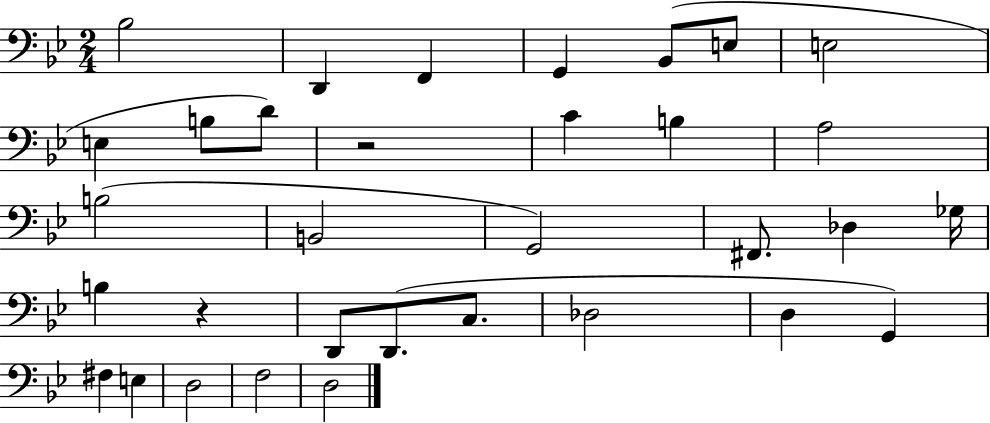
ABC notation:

X:1
T:
M:2/4
L:1/8
K:Bb clef=bass
B,4 | D,,2 F,,2 | G,,2 (B,, =E, | =E,4 |
=E,2 =B, D) | z4 | C2 =B,2 | A,4 |
(=B,4 | =B,,4 | G,,4) | ^F,,3/2 _D,2 _G,/2 |
=B,2 z2 | D,, (D,,3/2 C,3/2 | _D,4 | D,2 G,,2) |
^F,2 =E,2 | D,4 | F,4 | D,4 |]